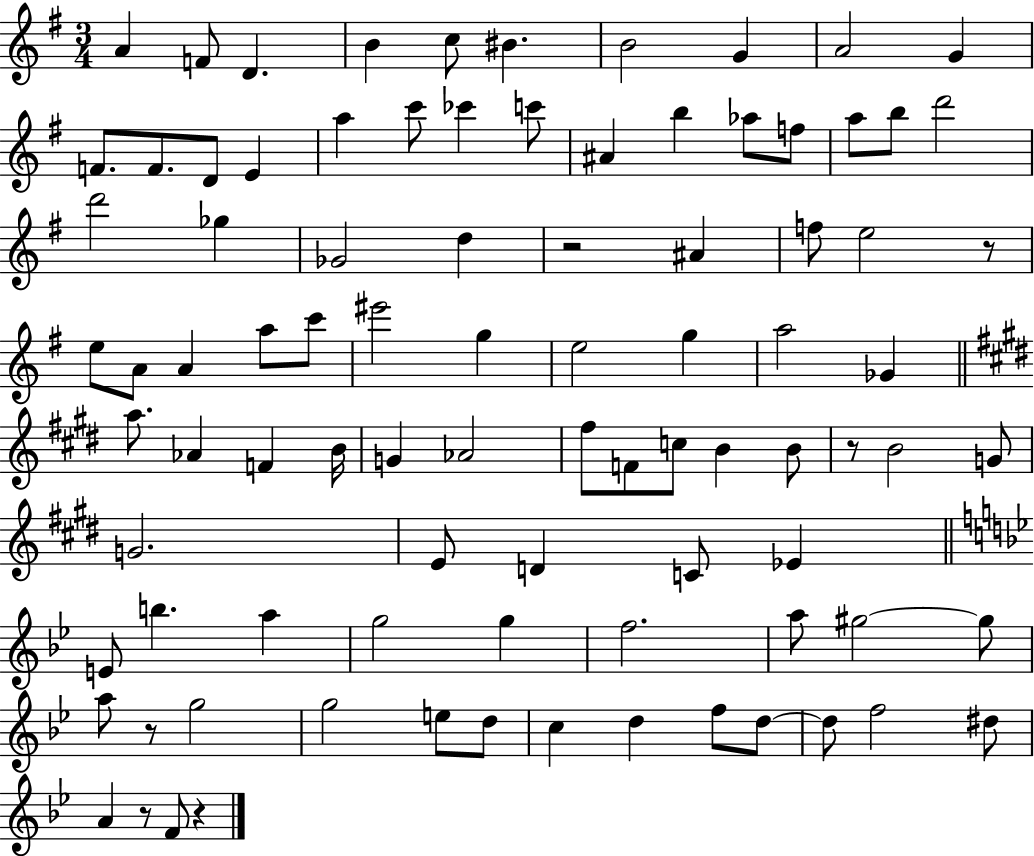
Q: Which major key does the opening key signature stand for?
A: G major